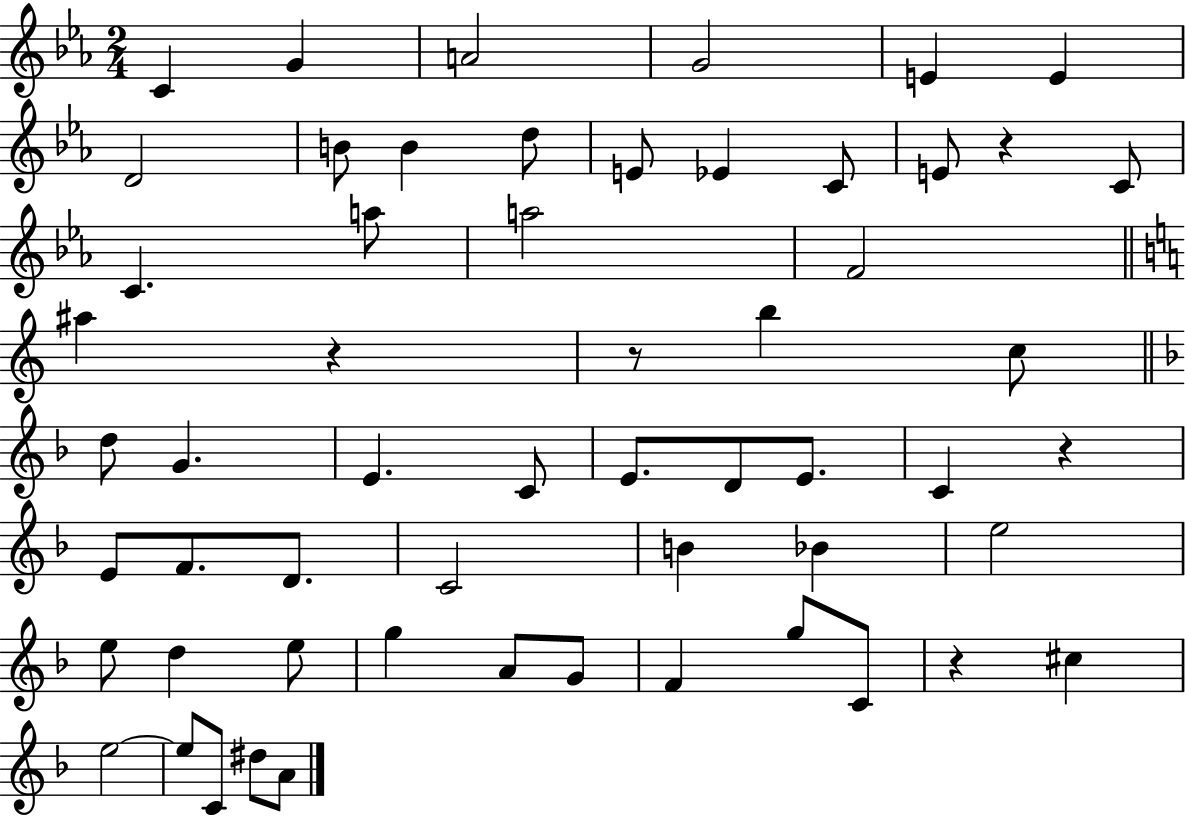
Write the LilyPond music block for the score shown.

{
  \clef treble
  \numericTimeSignature
  \time 2/4
  \key ees \major
  c'4 g'4 | a'2 | g'2 | e'4 e'4 | \break d'2 | b'8 b'4 d''8 | e'8 ees'4 c'8 | e'8 r4 c'8 | \break c'4. a''8 | a''2 | f'2 | \bar "||" \break \key c \major ais''4 r4 | r8 b''4 c''8 | \bar "||" \break \key f \major d''8 g'4. | e'4. c'8 | e'8. d'8 e'8. | c'4 r4 | \break e'8 f'8. d'8. | c'2 | b'4 bes'4 | e''2 | \break e''8 d''4 e''8 | g''4 a'8 g'8 | f'4 g''8 c'8 | r4 cis''4 | \break e''2~ | e''8 c'8 dis''8 a'8 | \bar "|."
}